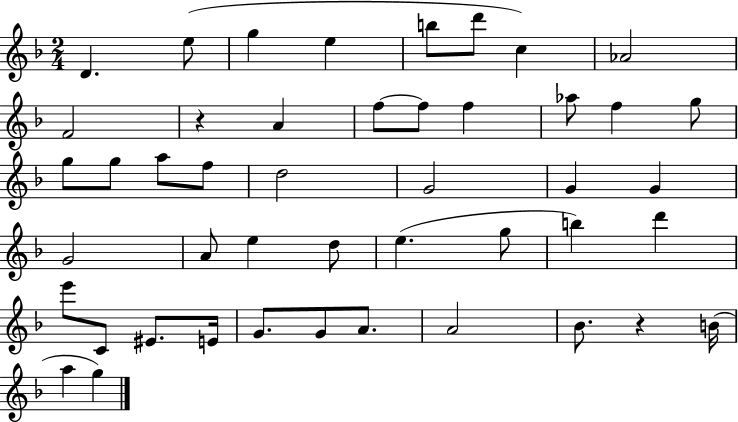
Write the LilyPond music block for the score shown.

{
  \clef treble
  \numericTimeSignature
  \time 2/4
  \key f \major
  d'4. e''8( | g''4 e''4 | b''8 d'''8 c''4) | aes'2 | \break f'2 | r4 a'4 | f''8~ f''8 f''4 | aes''8 f''4 g''8 | \break g''8 g''8 a''8 f''8 | d''2 | g'2 | g'4 g'4 | \break g'2 | a'8 e''4 d''8 | e''4.( g''8 | b''4) d'''4 | \break e'''8 c'8 eis'8. e'16 | g'8. g'8 a'8. | a'2 | bes'8. r4 b'16( | \break a''4 g''4) | \bar "|."
}